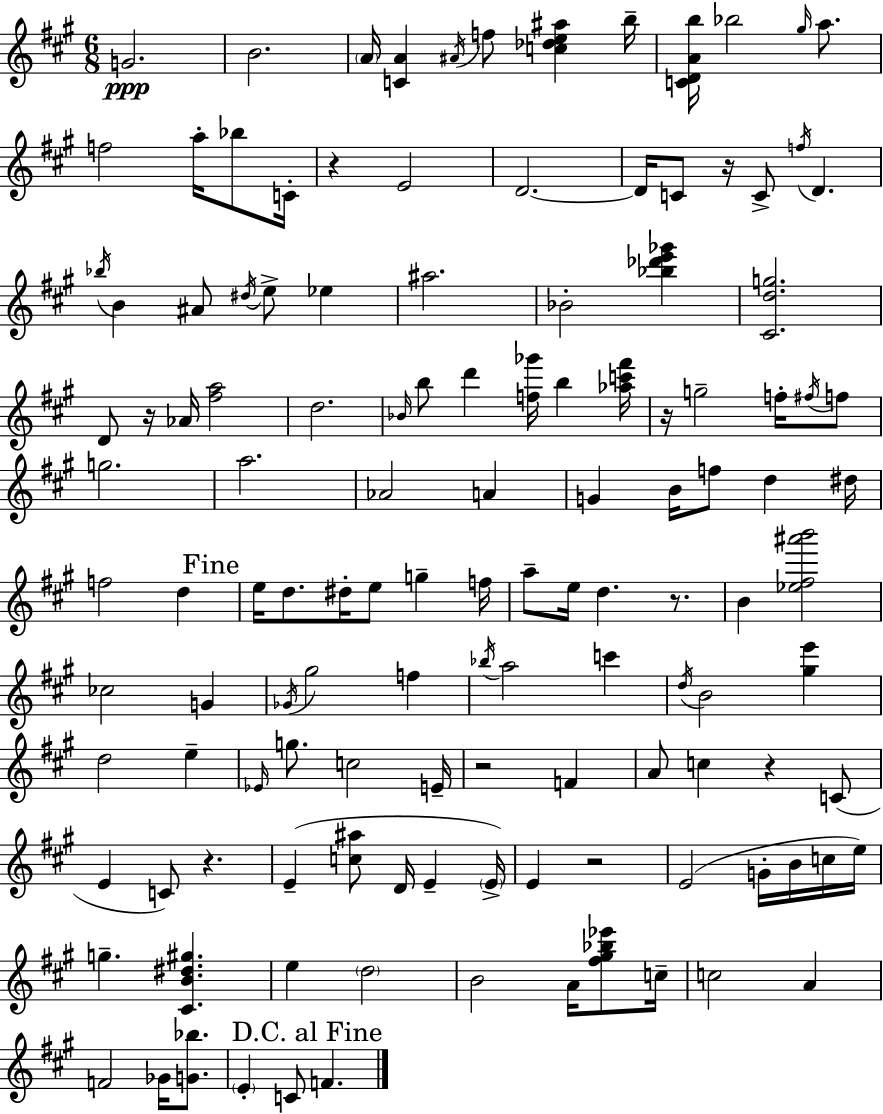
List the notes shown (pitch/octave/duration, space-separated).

G4/h. B4/h. A4/s [C4,A4]/q {A#4/s} F5/e [C5,Db5,E5,A#5]/q B5/s [C4,D4,A4,B5]/s Bb5/h {G#5/s} A5/e. F5/h A5/s Bb5/e C4/s R/q E4/h D4/h. D4/s C4/e R/s C4/e {F5/s} D4/q. {Bb5/s} B4/q A#4/e {D#5/s} E5/e Eb5/q A#5/h. Bb4/h [Bb5,Db6,E6,Gb6]/q [C#4,D5,G5]/h. D4/e R/s Ab4/s [F#5,A5]/h D5/h. {Bb4/s} B5/e D6/q [F5,Gb6]/s B5/q [Ab5,C6,F#6]/s R/s G5/h F5/s {F#5/s} F5/e G5/h. A5/h. Ab4/h A4/q G4/q B4/s F5/e D5/q D#5/s F5/h D5/q E5/s D5/e. D#5/s E5/e G5/q F5/s A5/e E5/s D5/q. R/e. B4/q [Eb5,F#5,A#6,B6]/h Cb5/h G4/q {Gb4/s} G#5/h F5/q {Bb5/s} A5/h C6/q {D5/s} B4/h [G#5,E6]/q D5/h E5/q {Eb4/s} G5/e. C5/h E4/s R/h F4/q A4/e C5/q R/q C4/e E4/q C4/e R/q. E4/q [C5,A#5]/e D4/s E4/q E4/s E4/q R/h E4/h G4/s B4/s C5/s E5/s G5/q. [C#4,B4,D#5,G#5]/q. E5/q D5/h B4/h A4/s [F#5,G#5,Bb5,Eb6]/e C5/s C5/h A4/q F4/h Gb4/s [G4,Bb5]/e. E4/q C4/e F4/q.